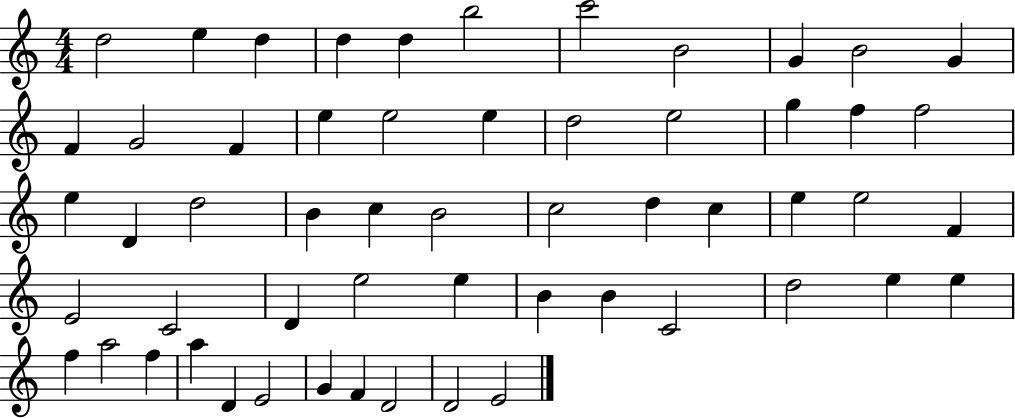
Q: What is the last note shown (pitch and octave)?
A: E4